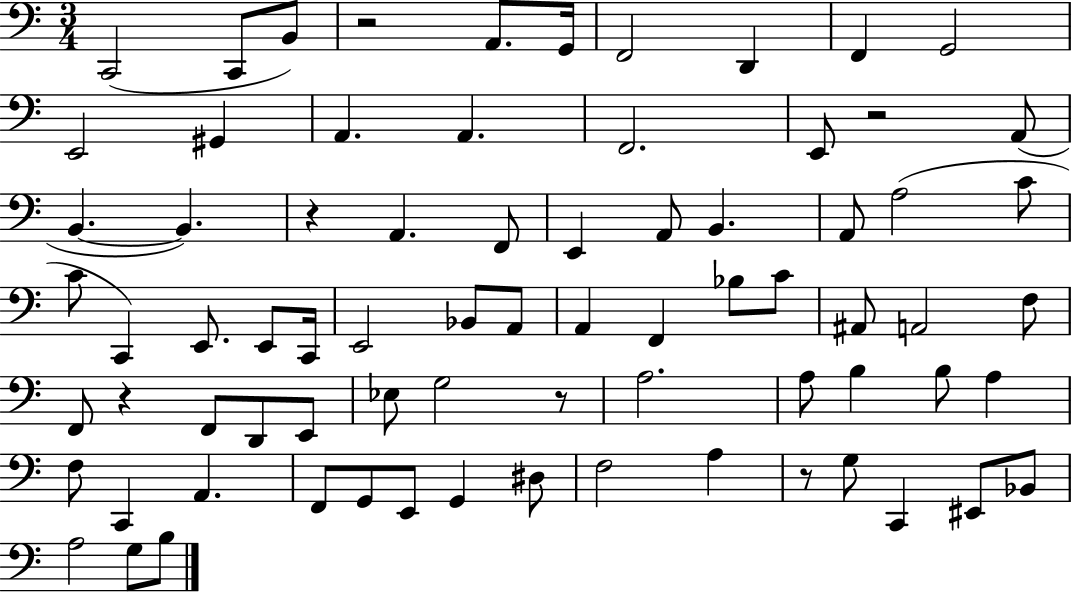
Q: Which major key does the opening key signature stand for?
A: C major